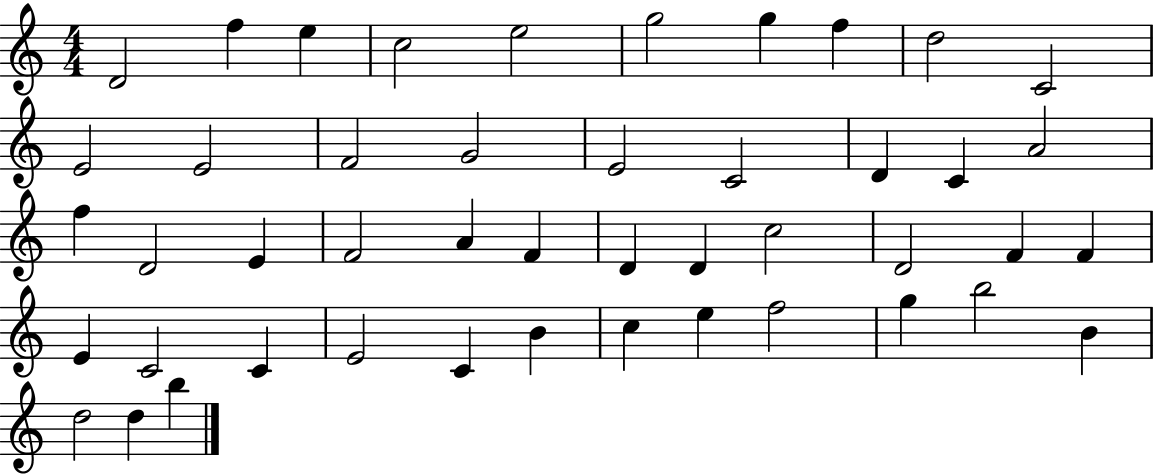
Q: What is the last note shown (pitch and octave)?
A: B5